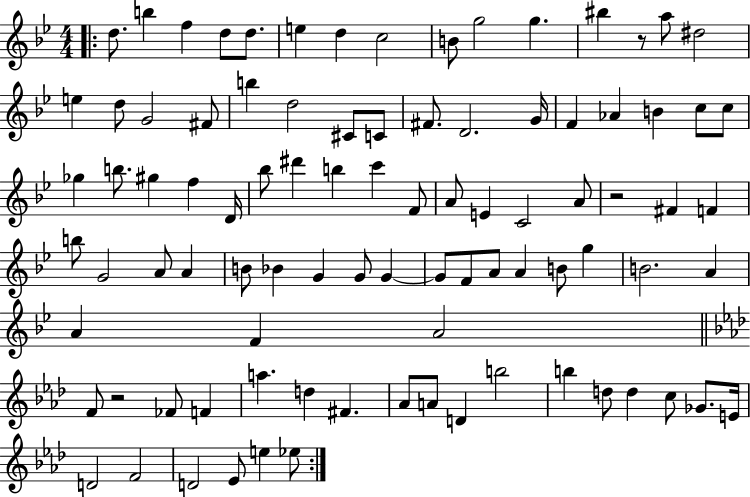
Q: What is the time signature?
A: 4/4